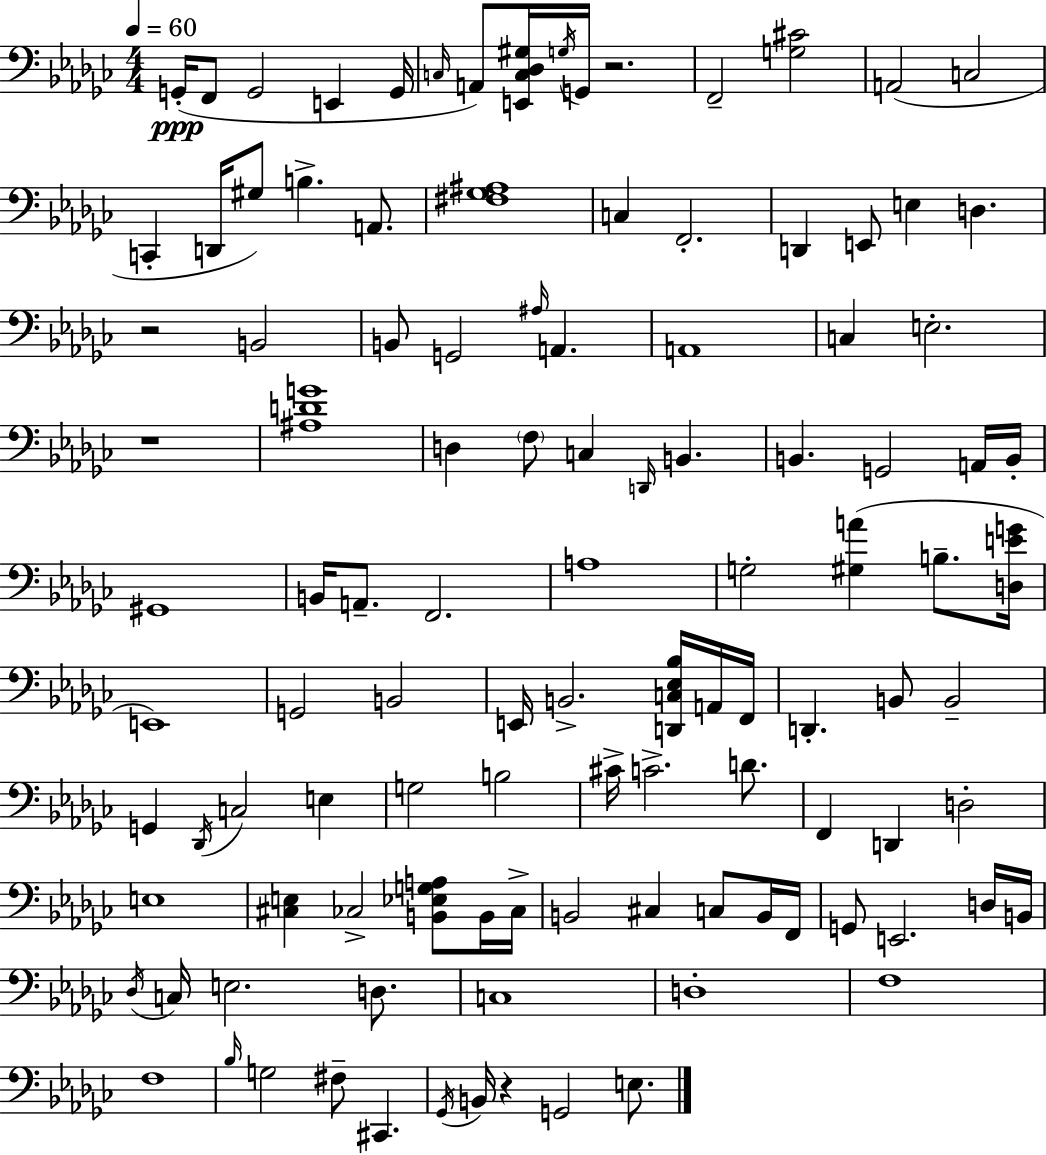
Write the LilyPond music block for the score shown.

{
  \clef bass
  \numericTimeSignature
  \time 4/4
  \key ees \minor
  \tempo 4 = 60
  g,16-.(\ppp f,8 g,2 e,4 g,16 | \grace { c16 }) a,8 <e, c des gis>16 \acciaccatura { g16 } g,16 r2. | f,2-- <g cis'>2 | a,2( c2 | \break c,4-. d,16 gis8) b4.-> a,8. | <fis ges ais>1 | c4 f,2.-. | d,4 e,8 e4 d4. | \break r2 b,2 | b,8 g,2 \grace { ais16 } a,4. | a,1 | c4 e2.-. | \break r1 | <ais d' g'>1 | d4 \parenthesize f8 c4 \grace { d,16 } b,4. | b,4. g,2 a,16 b,16-. | \break gis,1 | b,16 a,8.-- f,2. | a1 | g2-. <gis a'>4( b8.-- <d e' g'>16 | \break e,1) | g,2 b,2 | e,16 b,2.-> <d, c ees bes>16 a,16 f,16 | d,4.-. b,8 b,2-- | \break g,4 \acciaccatura { des,16 } c2 e4 | g2 b2 | cis'16-> c'2.-> d'8. | f,4 d,4 d2-. | \break e1 | <cis e>4 ces2-> <b, ees g a>8 b,16 ces16-> | b,2 cis4 c8 b,16 f,16 | g,8 e,2. d16 b,16 | \break \acciaccatura { des16 } c16 e2. d8. | c1 | d1-. | f1 | \break f1 | \grace { bes16 } g2 fis8-- cis,4. | \acciaccatura { ges,16 } b,16 r4 g,2 e8. | \bar "|."
}